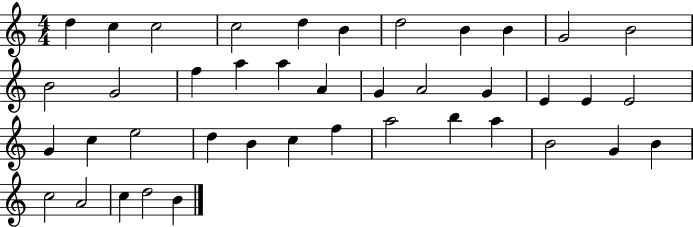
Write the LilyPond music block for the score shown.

{
  \clef treble
  \numericTimeSignature
  \time 4/4
  \key c \major
  d''4 c''4 c''2 | c''2 d''4 b'4 | d''2 b'4 b'4 | g'2 b'2 | \break b'2 g'2 | f''4 a''4 a''4 a'4 | g'4 a'2 g'4 | e'4 e'4 e'2 | \break g'4 c''4 e''2 | d''4 b'4 c''4 f''4 | a''2 b''4 a''4 | b'2 g'4 b'4 | \break c''2 a'2 | c''4 d''2 b'4 | \bar "|."
}